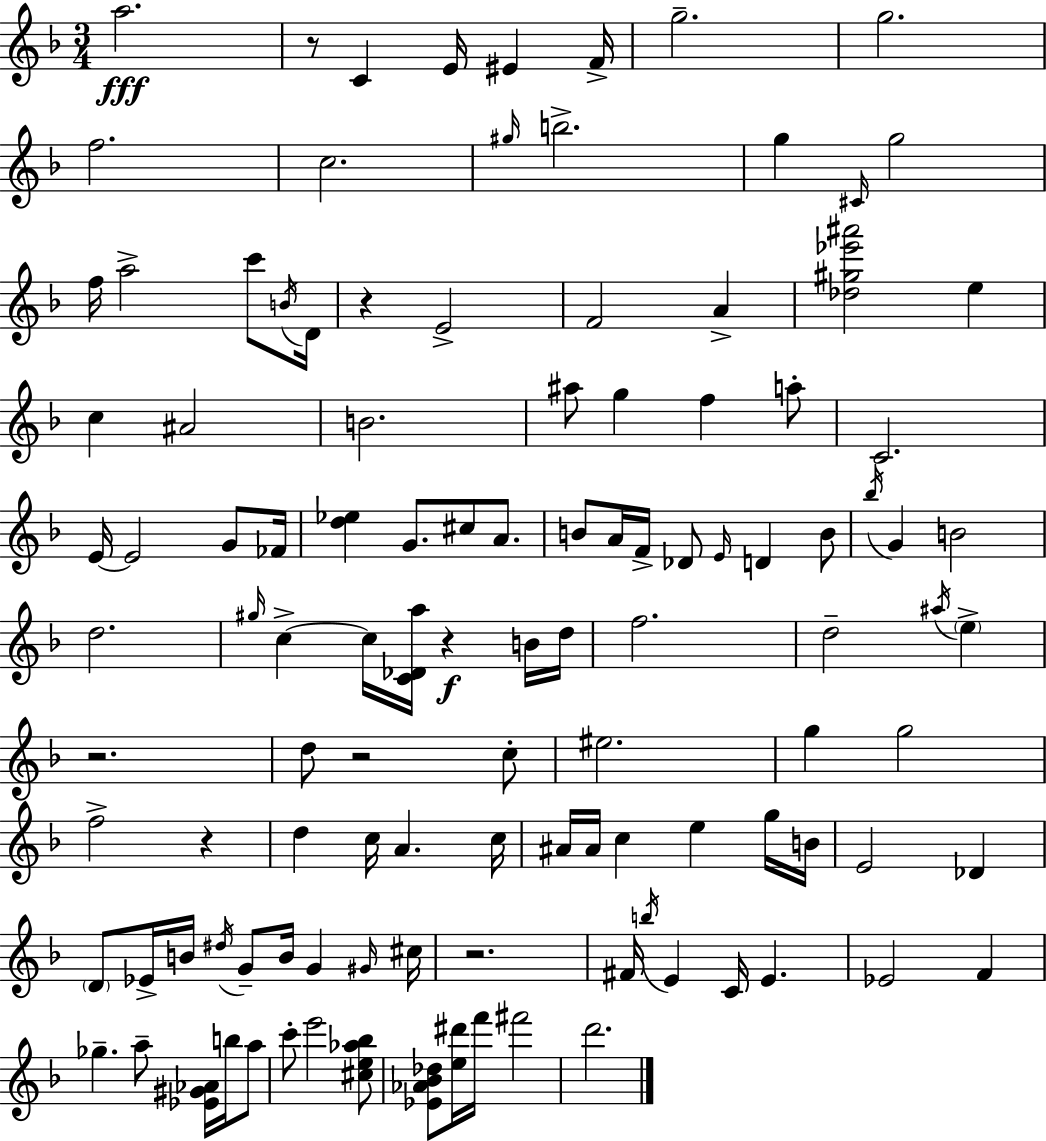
X:1
T:
M:3/4
L:1/8
K:F
!fff!a6 | z C2 E/2 ^E2 !accent!F/2 | !tenuto!g6 | g6 |
f6 | c6 | {^g/2} !accent!=b6 | g2 {^C/2} g4 |
f/2 !accent!a4 c' {/=B/2} D/2 | z2 !accent!E4 | F4 !accent!A2 | [_d^g_e'^a']4 =e2 |
c2 ^A4 | =B6 | ^a g2 f2 .=a | C6 |
E/2- E4 G _F/2 | [d_e]2 G3/2 ^c A3/2 | =B A/2 !accent!F/2 _D {E/2} =D2 =B | {/b/2} G2 =B4 |
d6 | {^g/2} !accent!c2- c/2 [C_Da]/2 !f!z2 =B/2 =d/2 | f6 | !tenuto!d4 {/^a/2} !accent!e2 |
z6 | d z4 .c | ^e6 | g2 g4 |
!accent!f4 z2 | d2 c/2 A3 c/2 | ^A/2 ^A/2 c2 e2 g/2 =B/2 | E4 _D2 |
D !accent!_E/2 =B/2 {/^d/2} !tenuto!G =B/2 G2 {^G/2} ^c/2 | z6 | ^F/2 {/=b/2} E2 C/2 E3 | _E4 F2 |
!tenuto!_g3 !tenuto!a [_E^G_A]/2 =b/2 =a | .c' e'4 [^ce_ab] | [_E_AB_d] [=e^d']/2 f'/2 ^f'4 | d'6 |]